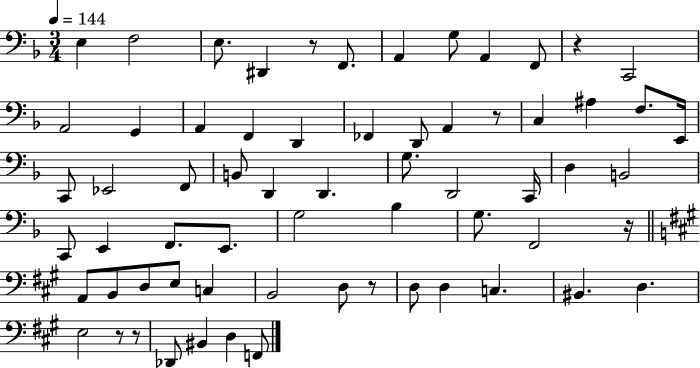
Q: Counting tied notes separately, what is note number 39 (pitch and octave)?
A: Bb3